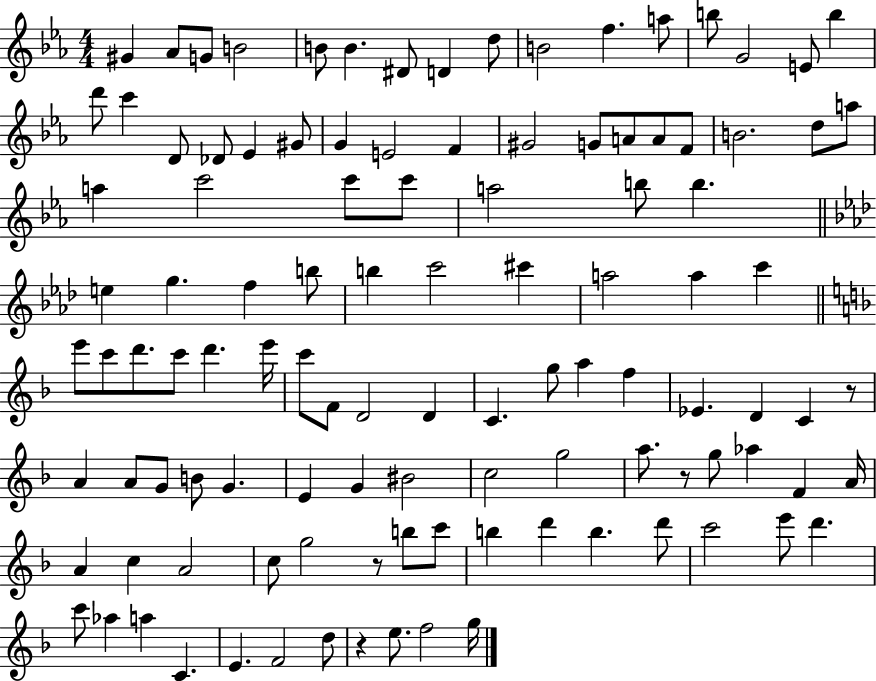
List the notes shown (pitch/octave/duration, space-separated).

G#4/q Ab4/e G4/e B4/h B4/e B4/q. D#4/e D4/q D5/e B4/h F5/q. A5/e B5/e G4/h E4/e B5/q D6/e C6/q D4/e Db4/e Eb4/q G#4/e G4/q E4/h F4/q G#4/h G4/e A4/e A4/e F4/e B4/h. D5/e A5/e A5/q C6/h C6/e C6/e A5/h B5/e B5/q. E5/q G5/q. F5/q B5/e B5/q C6/h C#6/q A5/h A5/q C6/q E6/e C6/e D6/e. C6/e D6/q. E6/s C6/e F4/e D4/h D4/q C4/q. G5/e A5/q F5/q Eb4/q. D4/q C4/q R/e A4/q A4/e G4/e B4/e G4/q. E4/q G4/q B#4/h C5/h G5/h A5/e. R/e G5/e Ab5/q F4/q A4/s A4/q C5/q A4/h C5/e G5/h R/e B5/e C6/e B5/q D6/q B5/q. D6/e C6/h E6/e D6/q. C6/e Ab5/q A5/q C4/q. E4/q. F4/h D5/e R/q E5/e. F5/h G5/s